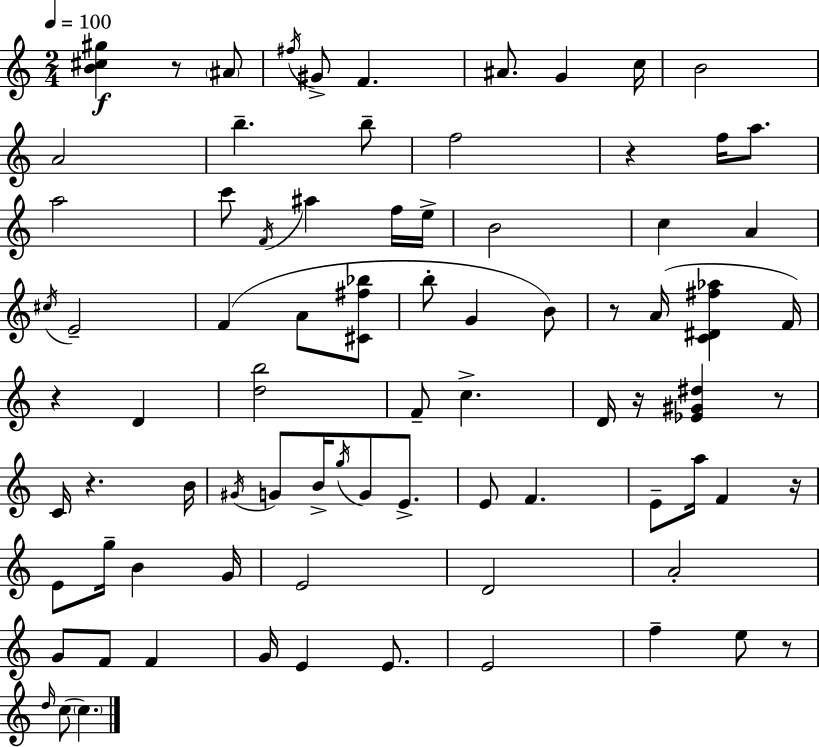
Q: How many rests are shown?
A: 9